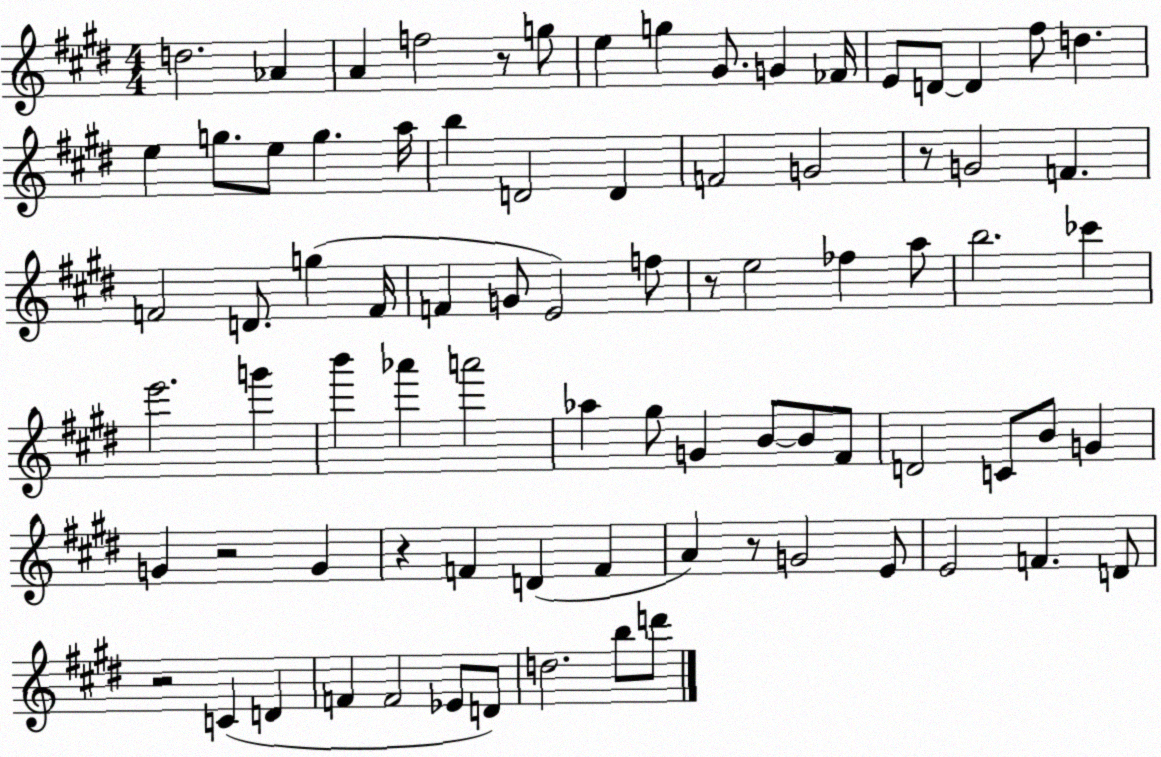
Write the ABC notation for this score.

X:1
T:
M:4/4
L:1/8
K:E
=d6 _A2 | A2 =f4 z =g | e2 =g2 ^G3/2 =G2 _F/2 | E =D- =D2 f =d3 |
e2 =g3/2 e =g3 a/2 | b2 =D4 =D2 | =F4 =G4 | z =G4 =F3 |
=F4 =D3/2 (=g2 =F/2 | =F2 =G E4) =f | z e4 _f2 a | b6 _c'2 |
e'6 =g'2 | b'2 _a'2 =a'4 | _a2 g =G2 B- B F | =D4 =C B =G2 |
=G2 z4 =G2 | z2 =F2 (=D2 =F2 | A2) z =G4 E | E4 =F3 =D |
z4 (=C2 =D2 | =F2 =F4 _E =D) | =d6 b =d' |]